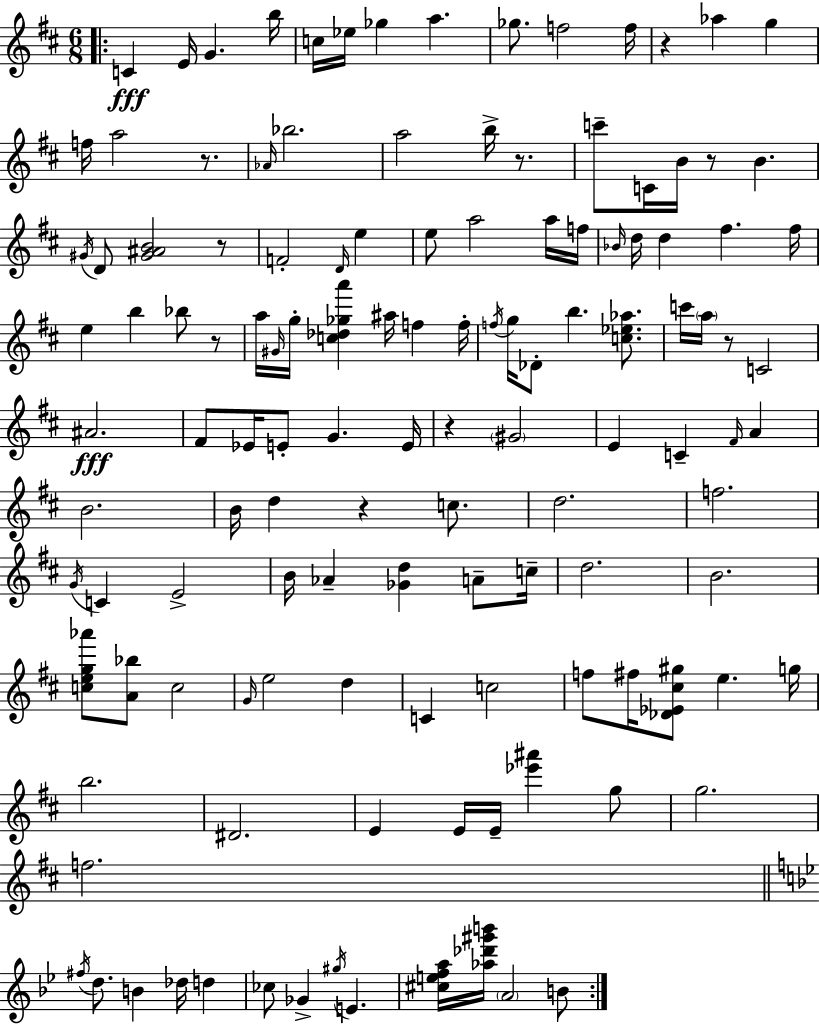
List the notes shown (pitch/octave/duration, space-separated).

C4/q E4/s G4/q. B5/s C5/s Eb5/s Gb5/q A5/q. Gb5/e. F5/h F5/s R/q Ab5/q G5/q F5/s A5/h R/e. {Ab4/s} Bb5/h. A5/h B5/s R/e. C6/e C4/s B4/s R/e B4/q. {G#4/s} D4/e [G#4,A#4,B4]/h R/e F4/h {D4/s} E5/q E5/e A5/h A5/s F5/s {Bb4/s} D5/s D5/q F#5/q. F#5/s E5/q B5/q Bb5/e R/e A5/s {G#4/s} G5/s [C5,Db5,Gb5,A6]/q A#5/s F5/q F5/s {F5/s} G5/s Db4/e B5/q. [C5,Eb5,Ab5]/e. C6/s A5/s R/e C4/h A#4/h. F#4/e Eb4/s E4/e G4/q. E4/s R/q G#4/h E4/q C4/q {F#4/s} A4/q B4/h. B4/s D5/q R/q C5/e. D5/h. F5/h. {G4/s} C4/q E4/h B4/s Ab4/q [Gb4,D5]/q A4/e C5/s D5/h. B4/h. [C5,E5,G5,Ab6]/e [A4,Bb5]/e C5/h {G4/s} E5/h D5/q C4/q C5/h F5/e F#5/s [Db4,Eb4,C#5,G#5]/e E5/q. G5/s B5/h. D#4/h. E4/q E4/s E4/s [Eb6,A#6]/q G5/e G5/h. F5/h. {F#5/s} D5/e. B4/q Db5/s D5/q Cb5/e Gb4/q {G#5/s} E4/q. [C#5,E5,F5,A5]/s [Ab5,Db6,G#6,B6]/s A4/h B4/e